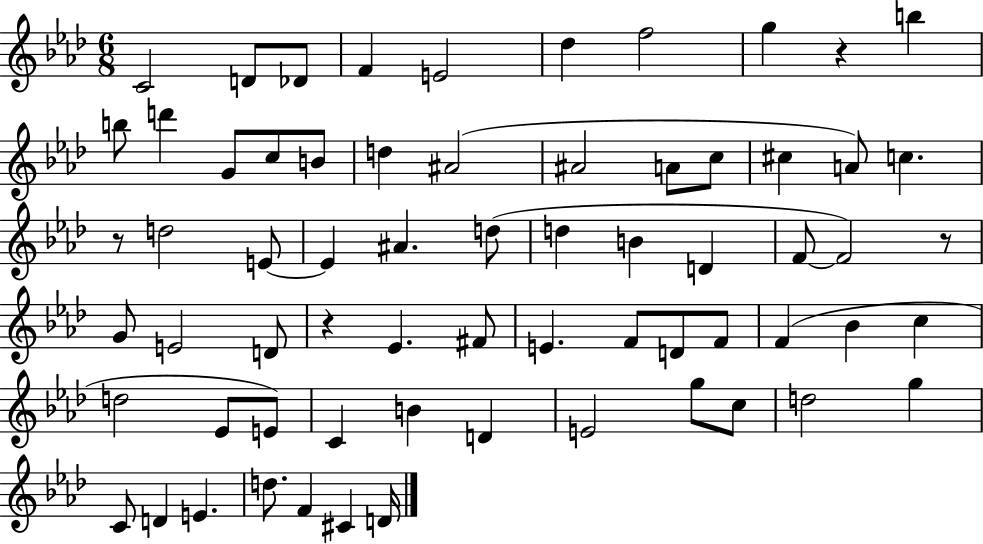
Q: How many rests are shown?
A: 4